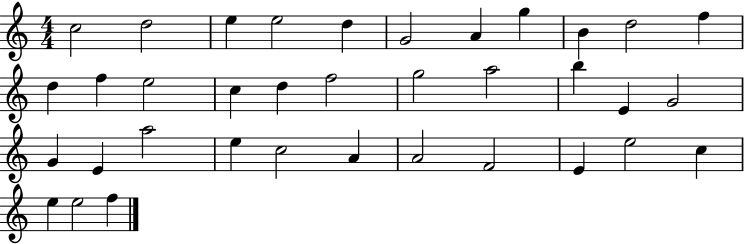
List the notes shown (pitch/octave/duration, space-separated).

C5/h D5/h E5/q E5/h D5/q G4/h A4/q G5/q B4/q D5/h F5/q D5/q F5/q E5/h C5/q D5/q F5/h G5/h A5/h B5/q E4/q G4/h G4/q E4/q A5/h E5/q C5/h A4/q A4/h F4/h E4/q E5/h C5/q E5/q E5/h F5/q